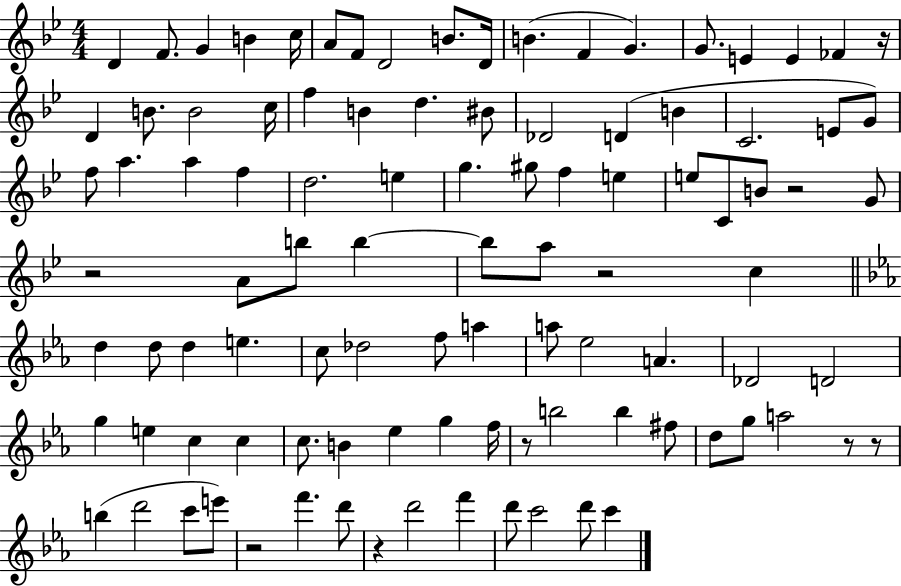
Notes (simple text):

D4/q F4/e. G4/q B4/q C5/s A4/e F4/e D4/h B4/e. D4/s B4/q. F4/q G4/q. G4/e. E4/q E4/q Fb4/q R/s D4/q B4/e. B4/h C5/s F5/q B4/q D5/q. B#4/e Db4/h D4/q B4/q C4/h. E4/e G4/e F5/e A5/q. A5/q F5/q D5/h. E5/q G5/q. G#5/e F5/q E5/q E5/e C4/e B4/e R/h G4/e R/h A4/e B5/e B5/q B5/e A5/e R/h C5/q D5/q D5/e D5/q E5/q. C5/e Db5/h F5/e A5/q A5/e Eb5/h A4/q. Db4/h D4/h G5/q E5/q C5/q C5/q C5/e. B4/q Eb5/q G5/q F5/s R/e B5/h B5/q F#5/e D5/e G5/e A5/h R/e R/e B5/q D6/h C6/e E6/e R/h F6/q. D6/e R/q D6/h F6/q D6/e C6/h D6/e C6/q